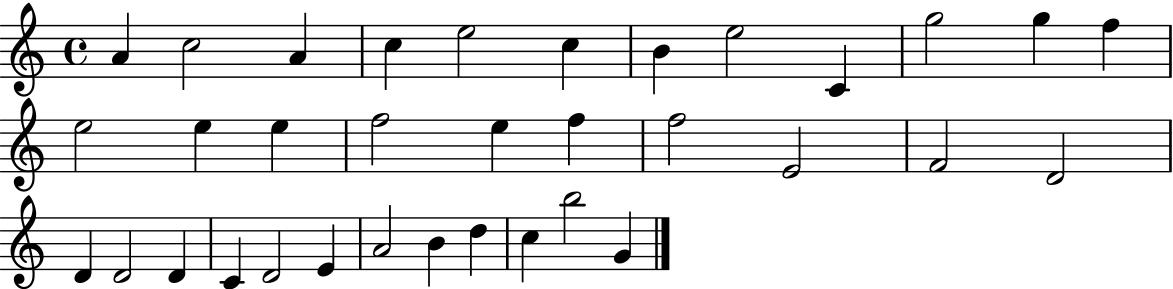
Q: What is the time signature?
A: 4/4